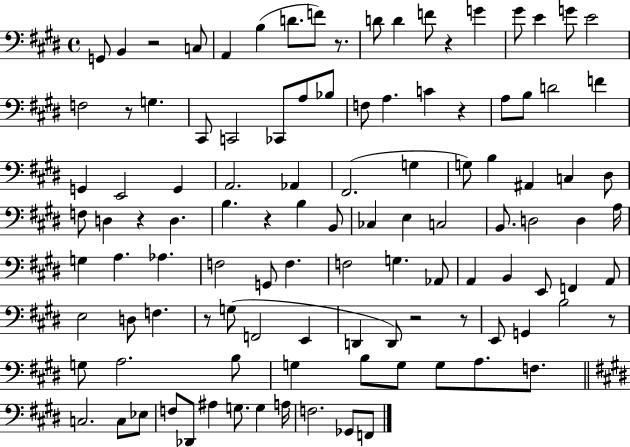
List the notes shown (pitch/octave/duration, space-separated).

G2/e B2/q R/h C3/e A2/q B3/q D4/e. F4/e R/e. D4/e D4/q F4/e R/q G4/q G#4/e E4/q G4/e E4/h F3/h R/e G3/q. C#2/e C2/h Cb2/e A3/e Bb3/e F3/e A3/q. C4/q R/q A3/e B3/e D4/h F4/q G2/q E2/h G2/q A2/h. Ab2/q F#2/h. G3/q G3/e B3/q A#2/q C3/q D#3/e F3/e D3/q R/q D3/q. B3/q. R/q B3/q B2/e Cb3/q E3/q C3/h B2/e. D3/h D3/q A3/s G3/q A3/q. Ab3/q. F3/h G2/e F3/q. F3/h G3/q. Ab2/e A2/q B2/q E2/e F2/q A2/e E3/h D3/e F3/q. R/e G3/e F2/h E2/q D2/q D2/e R/h R/e E2/e G2/q B3/h R/e G3/e A3/h. B3/e G3/q B3/e G3/e G3/e A3/e. F3/e. C3/h. C3/e Eb3/e F3/e Db2/e A#3/q G3/e. G3/q A3/s F3/h. Gb2/e F2/e